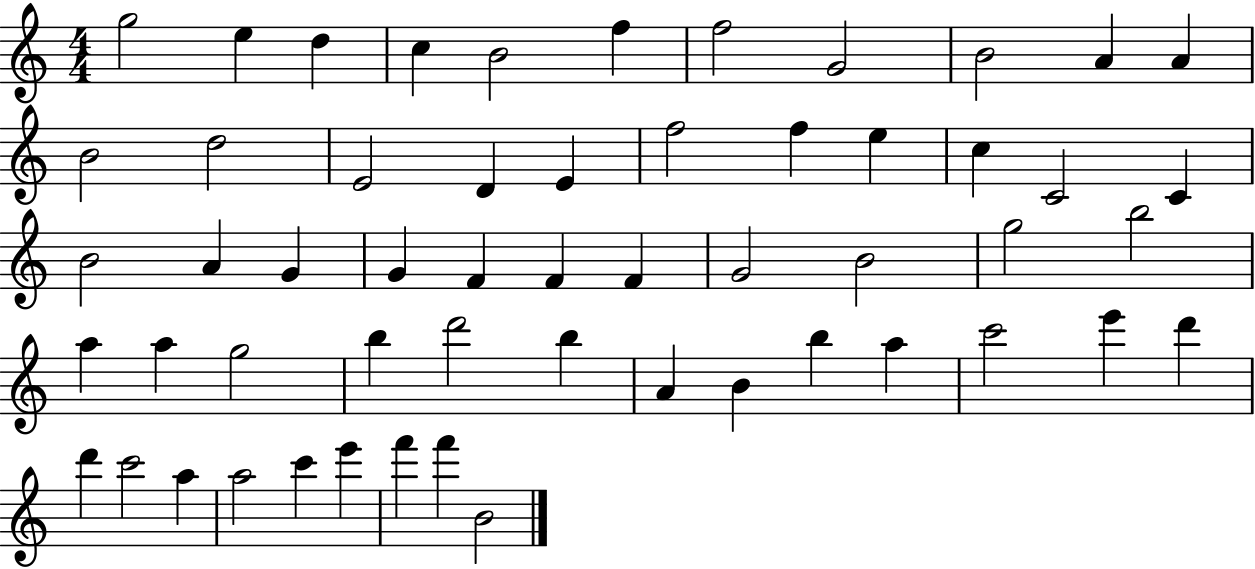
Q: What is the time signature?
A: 4/4